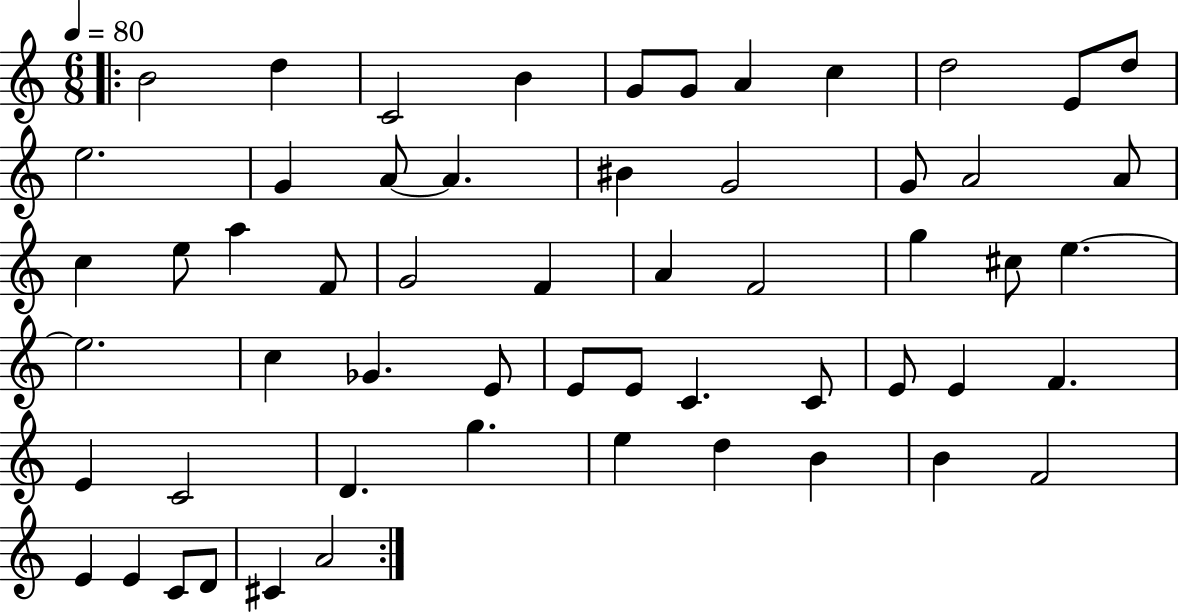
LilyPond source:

{
  \clef treble
  \numericTimeSignature
  \time 6/8
  \key c \major
  \tempo 4 = 80
  \repeat volta 2 { \bar ".|:" b'2 d''4 | c'2 b'4 | g'8 g'8 a'4 c''4 | d''2 e'8 d''8 | \break e''2. | g'4 a'8~ a'4. | bis'4 g'2 | g'8 a'2 a'8 | \break c''4 e''8 a''4 f'8 | g'2 f'4 | a'4 f'2 | g''4 cis''8 e''4.~ | \break e''2. | c''4 ges'4. e'8 | e'8 e'8 c'4. c'8 | e'8 e'4 f'4. | \break e'4 c'2 | d'4. g''4. | e''4 d''4 b'4 | b'4 f'2 | \break e'4 e'4 c'8 d'8 | cis'4 a'2 | }
}